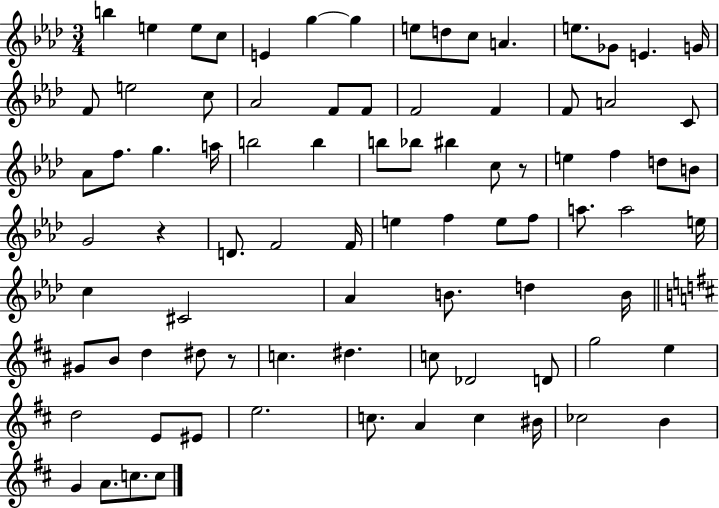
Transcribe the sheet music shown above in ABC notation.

X:1
T:
M:3/4
L:1/8
K:Ab
=b2 =e2 =e c | =E2 g2- g2 | =e =d c =A3 | =e3/2 _G =E3 =G/2 |
F =e4 c | A4 F F | F4 F2 | F =A4 C |
A f3/2 g3 =a/2 | =b4 =b2 | =b _b ^b2 c z | =e2 f2 =d =B |
G4 z2 | =D3/2 F4 F/2 | =e2 f2 =e f | =a3/2 =a4 =e/2 |
c2 ^C4 | A2 =B3/2 =d2 =B/2 ||
K:Bm
^G B d2 ^d z | =c3 ^d3 | =c _D4 =D | g4 e2 |
d4 E ^E | e6 | =c3/2 A2 =c2 ^B/2 | _c4 B2 |
G2 A3/2 =c3/2 =c |]